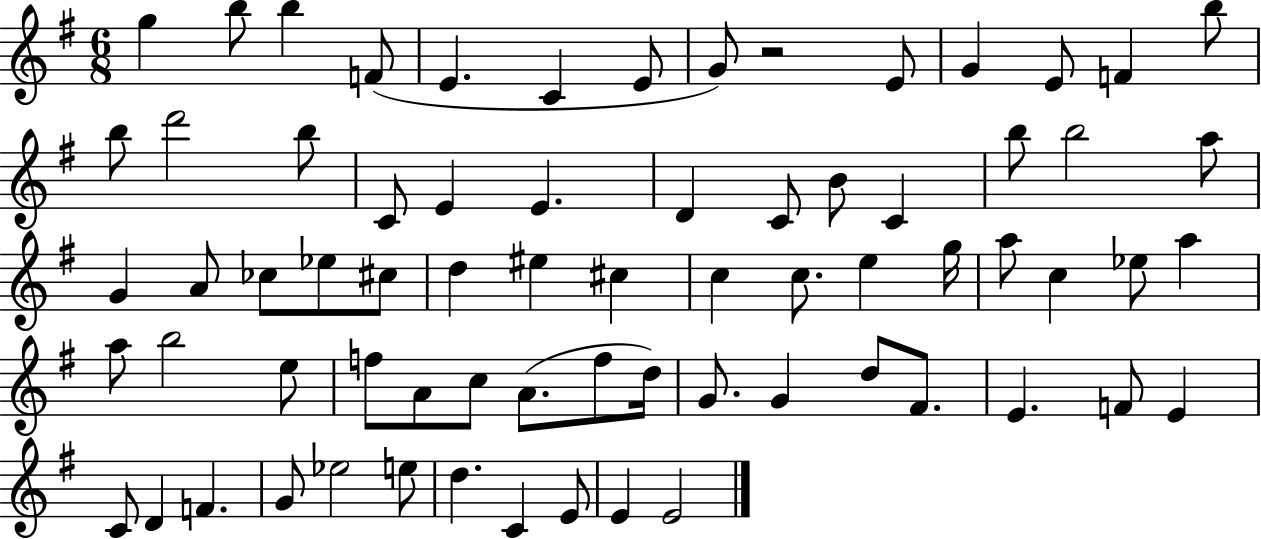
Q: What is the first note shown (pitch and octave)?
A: G5